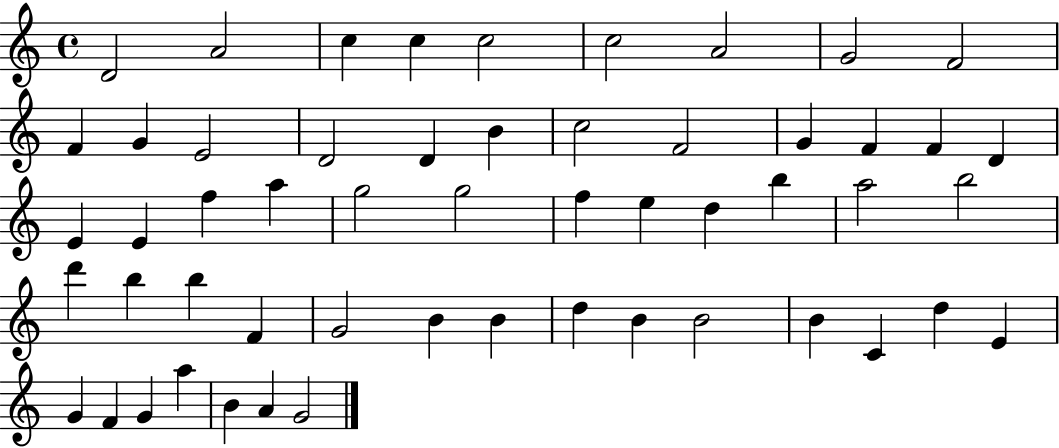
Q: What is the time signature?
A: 4/4